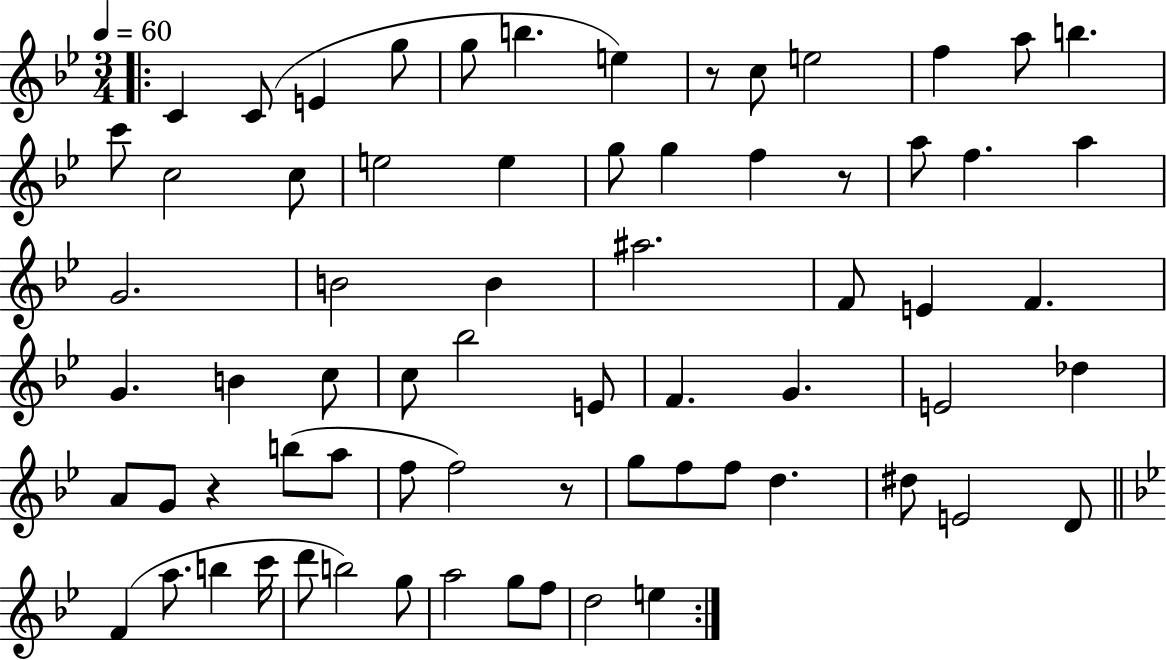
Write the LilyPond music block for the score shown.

{
  \clef treble
  \numericTimeSignature
  \time 3/4
  \key bes \major
  \tempo 4 = 60
  \repeat volta 2 { \bar ".|:" c'4 c'8( e'4 g''8 | g''8 b''4. e''4) | r8 c''8 e''2 | f''4 a''8 b''4. | \break c'''8 c''2 c''8 | e''2 e''4 | g''8 g''4 f''4 r8 | a''8 f''4. a''4 | \break g'2. | b'2 b'4 | ais''2. | f'8 e'4 f'4. | \break g'4. b'4 c''8 | c''8 bes''2 e'8 | f'4. g'4. | e'2 des''4 | \break a'8 g'8 r4 b''8( a''8 | f''8 f''2) r8 | g''8 f''8 f''8 d''4. | dis''8 e'2 d'8 | \break \bar "||" \break \key g \minor f'4( a''8. b''4 c'''16 | d'''8 b''2) g''8 | a''2 g''8 f''8 | d''2 e''4 | \break }
}